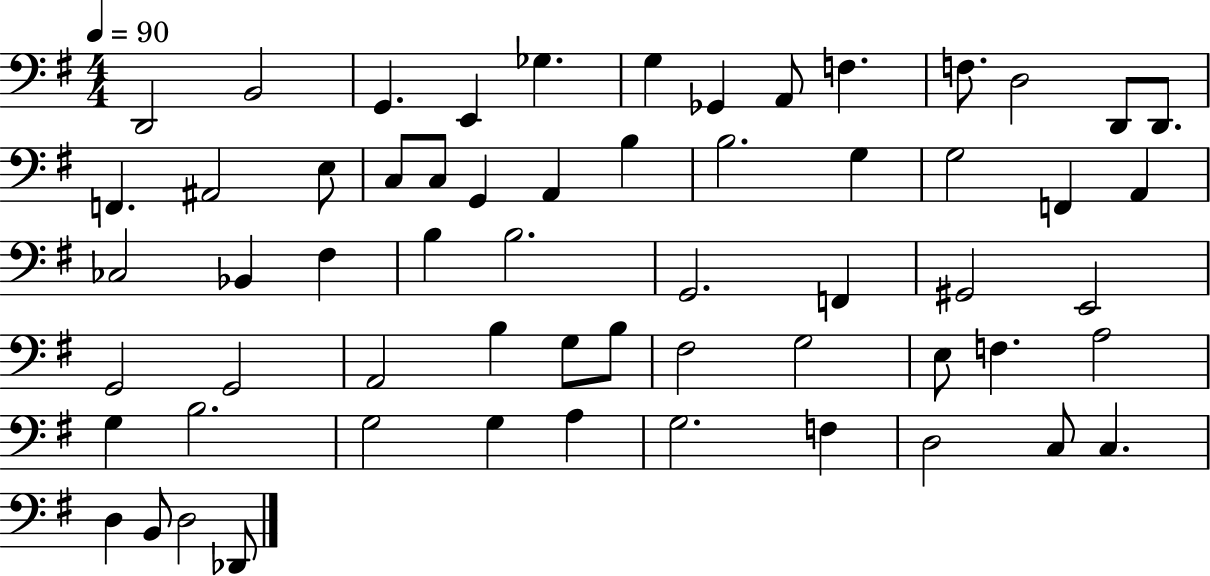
X:1
T:
M:4/4
L:1/8
Q:1/4=90
K:G clef=bass
D,,4 B,,4 | G,,3 E,,2 _G,3 | G,2 _G,,2 A,, =F,3 | =F,3/2 D,4 D,, D,,3/2 |
=F,,3 ^A,,4 E, | C, C, G,,2 A,,2 B,2 | B,6 G,2 | G,4 =F,,2 A,,2 |
_C,4 _B,,2 F,2 | B,2 B,6 | G,,6 =F,,2 | ^G,,4 E,,4 |
G,,4 G,,4 | A,,4 B,2 G, B, | F,4 G,4 | E, =F,3 A,4 |
G,2 B,6 | G,4 G,2 A,2 | G,6 =F,2 | D,4 C, C,3 |
D,2 B,, D,4 _D,, |]